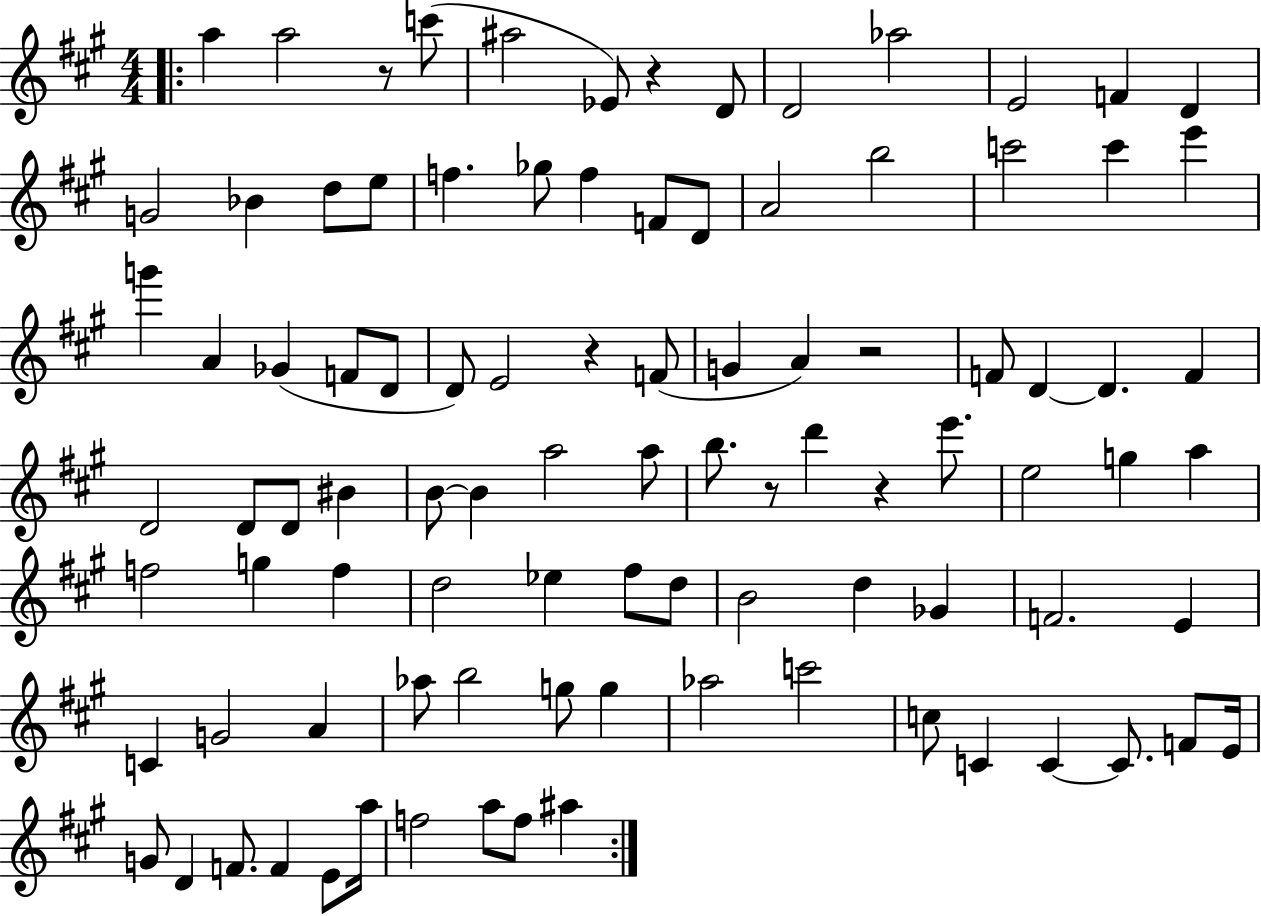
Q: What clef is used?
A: treble